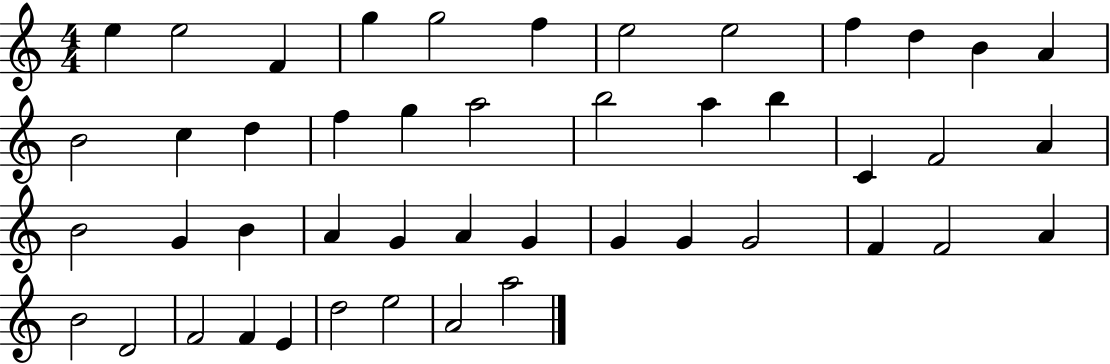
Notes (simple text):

E5/q E5/h F4/q G5/q G5/h F5/q E5/h E5/h F5/q D5/q B4/q A4/q B4/h C5/q D5/q F5/q G5/q A5/h B5/h A5/q B5/q C4/q F4/h A4/q B4/h G4/q B4/q A4/q G4/q A4/q G4/q G4/q G4/q G4/h F4/q F4/h A4/q B4/h D4/h F4/h F4/q E4/q D5/h E5/h A4/h A5/h